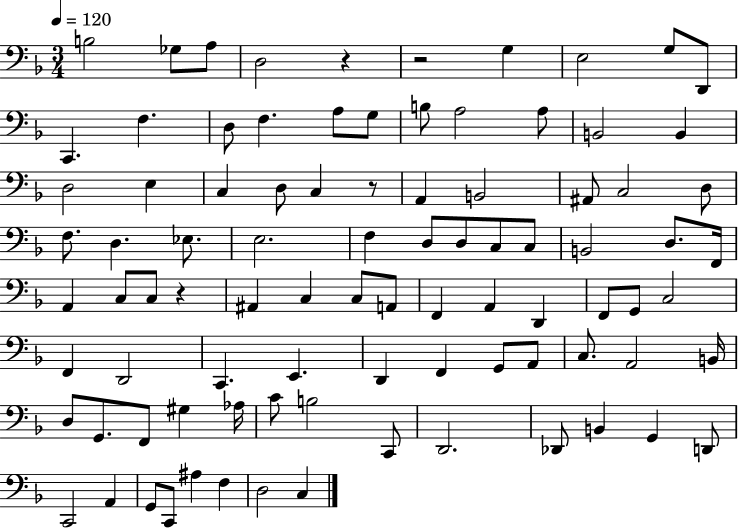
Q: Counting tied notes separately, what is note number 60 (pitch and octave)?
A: F2